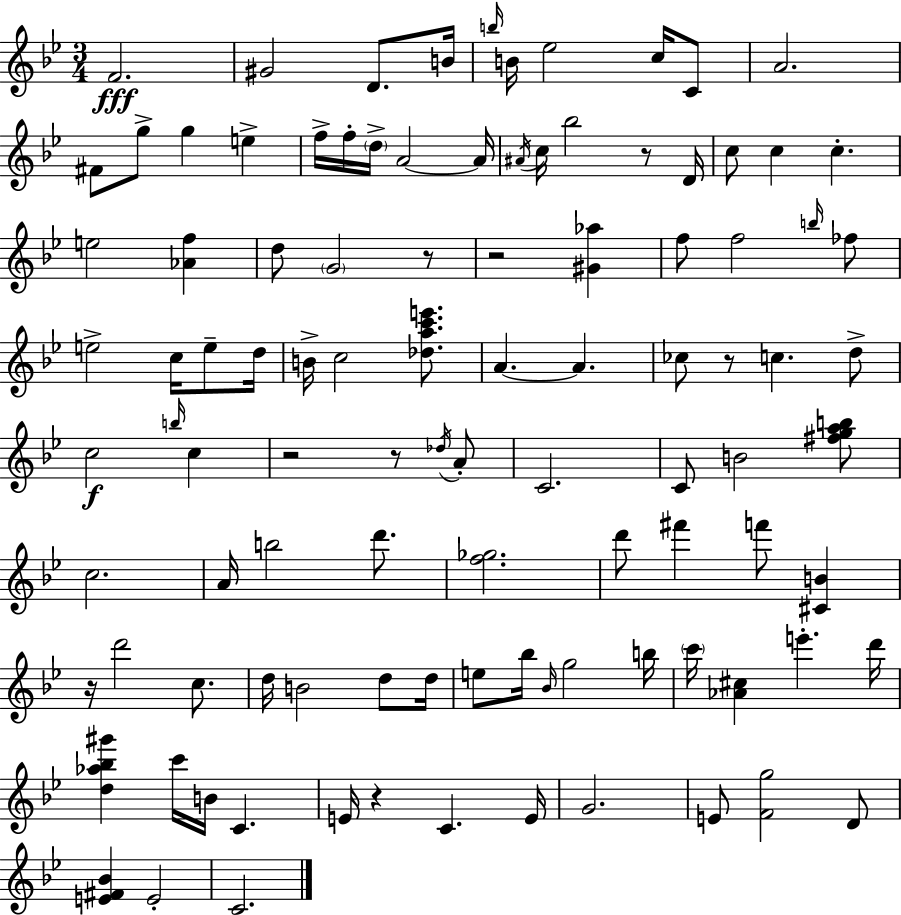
X:1
T:
M:3/4
L:1/8
K:Gm
!fff!F6 | ^G4 D3/2 =B/2 | {=b/2} =B/2 e4 c/2 C | A6 |
^F !accent!g g2 !accent!=e2 | !accent!f/2 .f/2 !accent!d/2 A4- A/2 | {/^A/2} c/2 b4 z D/2 | c c2 .c3 |
=e4 [_Af]2 | d G4 z | z4 [^G_a]2 | f f4 {=b/2} _f |
!accent!=e4 c/2 !tenuto!=e d/2 | !accent!=B/2 c4 [_dac'=e']3/2 | A3- A3 | _c z =c3 !accent!d |
!f!c4 {=b/2} c2 | z4 z {/_d/2} .A | C6 | C =B4 [^fga=b] |
c6 | A/2 =b4 d'3/2 | [f_g]6 | d' ^f'2 =f' [^C=B]2 |
z/2 d'4 c3/2 | d/2 =B4 d d/2 | =e b/2 {B/2} g4 =b/2 | c'/2 [_A^c]2 .=e'3 d'/2 |
[d_ab^g']2 c'/2 =B/2 C3 | =E/2 z2 C3 =E/2 | G6 | =E [Fg]4 D |
[=E^FB]2 .=E4 | C6 |]